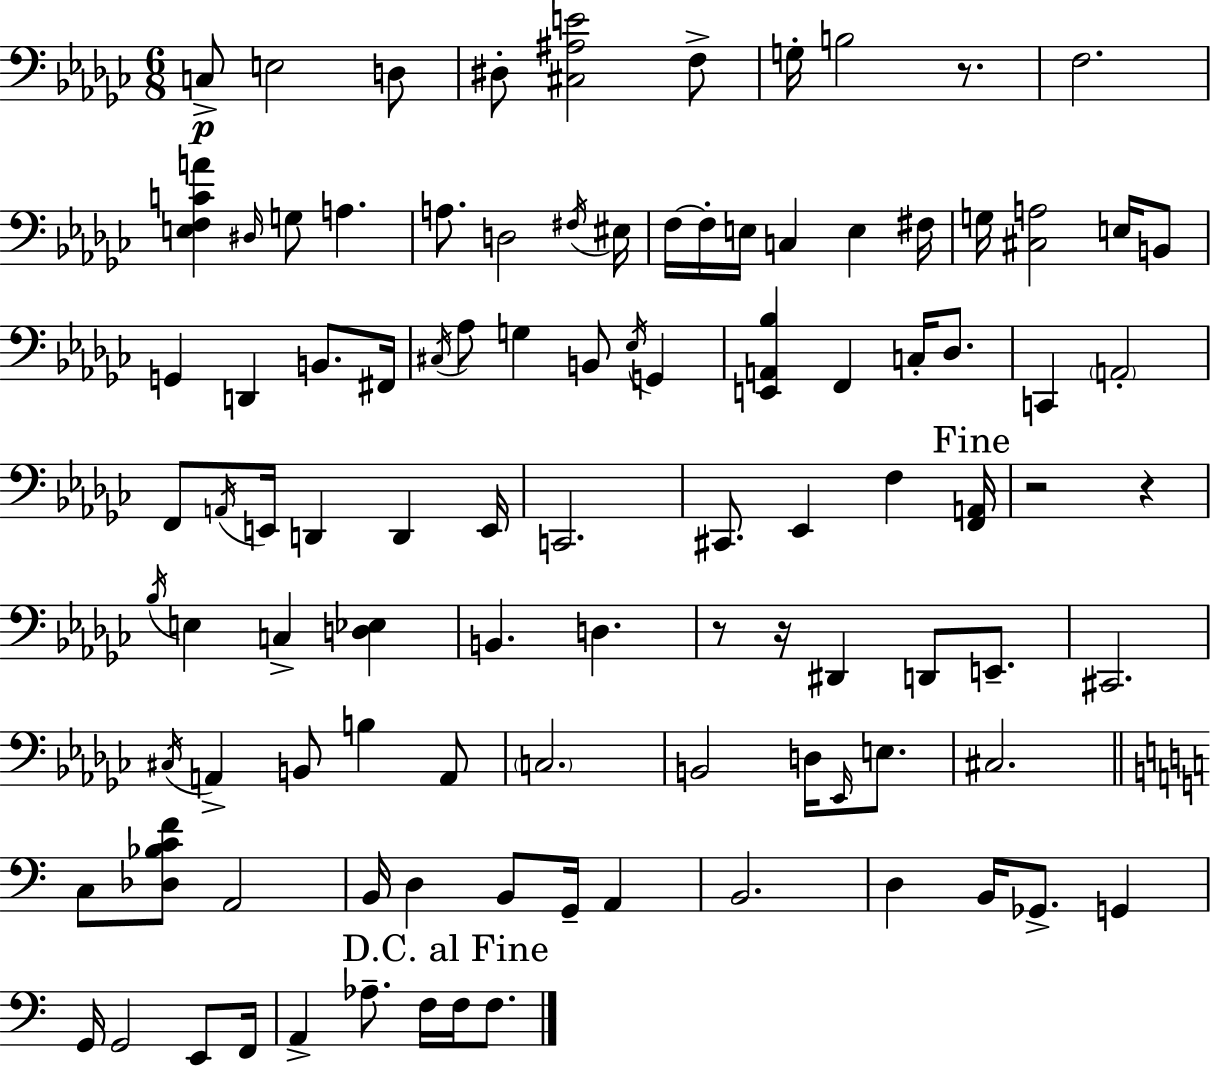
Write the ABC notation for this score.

X:1
T:
M:6/8
L:1/8
K:Ebm clef=bass
!p!!accent!=C, =E,4 =D, | .^D, [^C,^A,=E]4 !accent!F, | .=G,/2 =B,4 z3/2 | F,6 |
[=E,F,=C=A]2 {^D,/2} =G, =A,3 | =A,3/2 =D,4 {/^F,/2} ^E,/2 | F,/2- .F,/2 =E,/2 =C,2 =E,2 ^F,/2 | =G,/2 [^C,=A,]4 =E,/2 =B,, |
=G,,2 =D,,2 =B,,3/2 ^F,,/2 | {/^C,/2} A, =G,2 =B,, {/E,/2} =G,,2 | [=E,,=A,,B,]2 F,,2 .=C,/2 D,3/2 | =C,,2 .=A,,4 |
F,, {/=A,,/2} =E,,/2 =D,,2 =D,,2 =E,,/2 | =C,,6 | ^C,,3/2 E,,2 F,2 [F,,=A,,]/2 "^Fine"| z4 z2 |
{/B,/2} =E,2 !accent!=C,2 [=D,_E,]2 | =B,,3 =D,3 | z z/2 ^D,,2 =D,, !tenuto!=E,,3/2 | ^C,,6 |
{/^C,/2} !accent!=A,,2 =B,, =B,2 =A,, | =C,6 | =B,,4 =D,/2 {E,,/2} =E,3/2 | ^C,6 ||
K:Am clef=bass
C, [_D,_B,CF] A,,4 | B,,/2 D,2 B,, !tenuto!G,,/2 A,,2 | B,,6 | D,2 B,,/2 !accent!_G,,3/2 =G,,2 |
G,,/2 G,,4 E,, F,,/2 | !accent!A,,2 !tenuto!_A,3/2 F,/2 F,/2 F,3/2 "^D.C. al Fine"|]